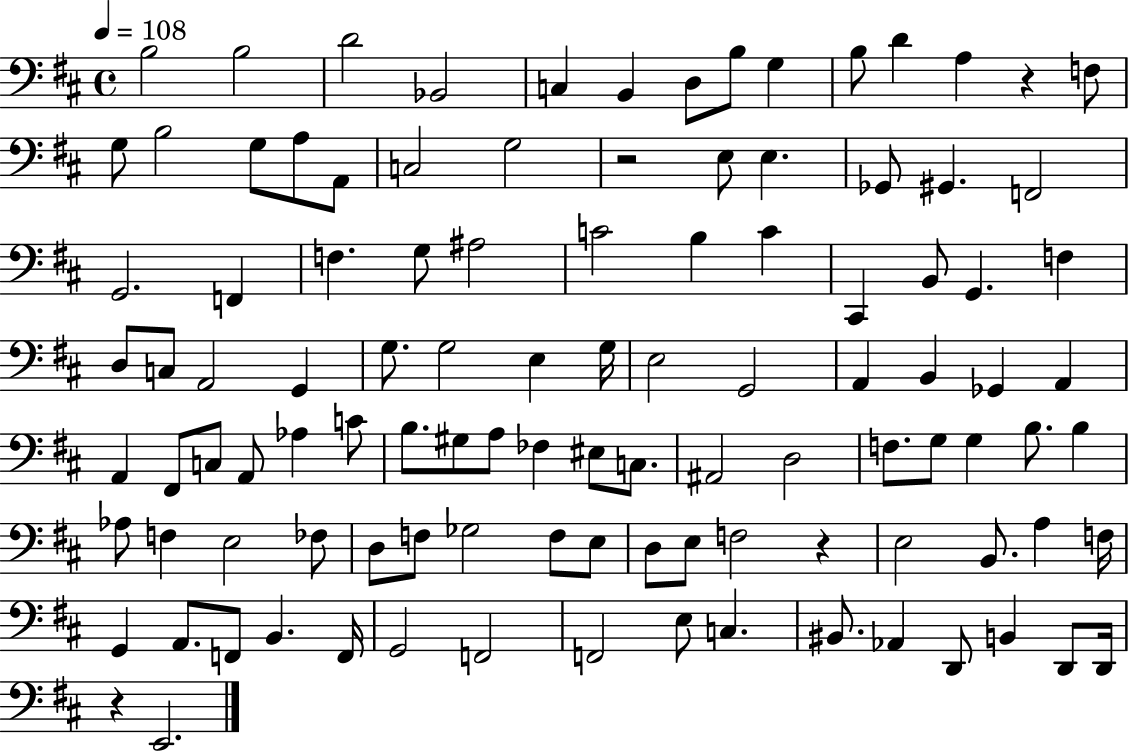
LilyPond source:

{
  \clef bass
  \time 4/4
  \defaultTimeSignature
  \key d \major
  \tempo 4 = 108
  b2 b2 | d'2 bes,2 | c4 b,4 d8 b8 g4 | b8 d'4 a4 r4 f8 | \break g8 b2 g8 a8 a,8 | c2 g2 | r2 e8 e4. | ges,8 gis,4. f,2 | \break g,2. f,4 | f4. g8 ais2 | c'2 b4 c'4 | cis,4 b,8 g,4. f4 | \break d8 c8 a,2 g,4 | g8. g2 e4 g16 | e2 g,2 | a,4 b,4 ges,4 a,4 | \break a,4 fis,8 c8 a,8 aes4 c'8 | b8. gis8 a8 fes4 eis8 c8. | ais,2 d2 | f8. g8 g4 b8. b4 | \break aes8 f4 e2 fes8 | d8 f8 ges2 f8 e8 | d8 e8 f2 r4 | e2 b,8. a4 f16 | \break g,4 a,8. f,8 b,4. f,16 | g,2 f,2 | f,2 e8 c4. | bis,8. aes,4 d,8 b,4 d,8 d,16 | \break r4 e,2. | \bar "|."
}